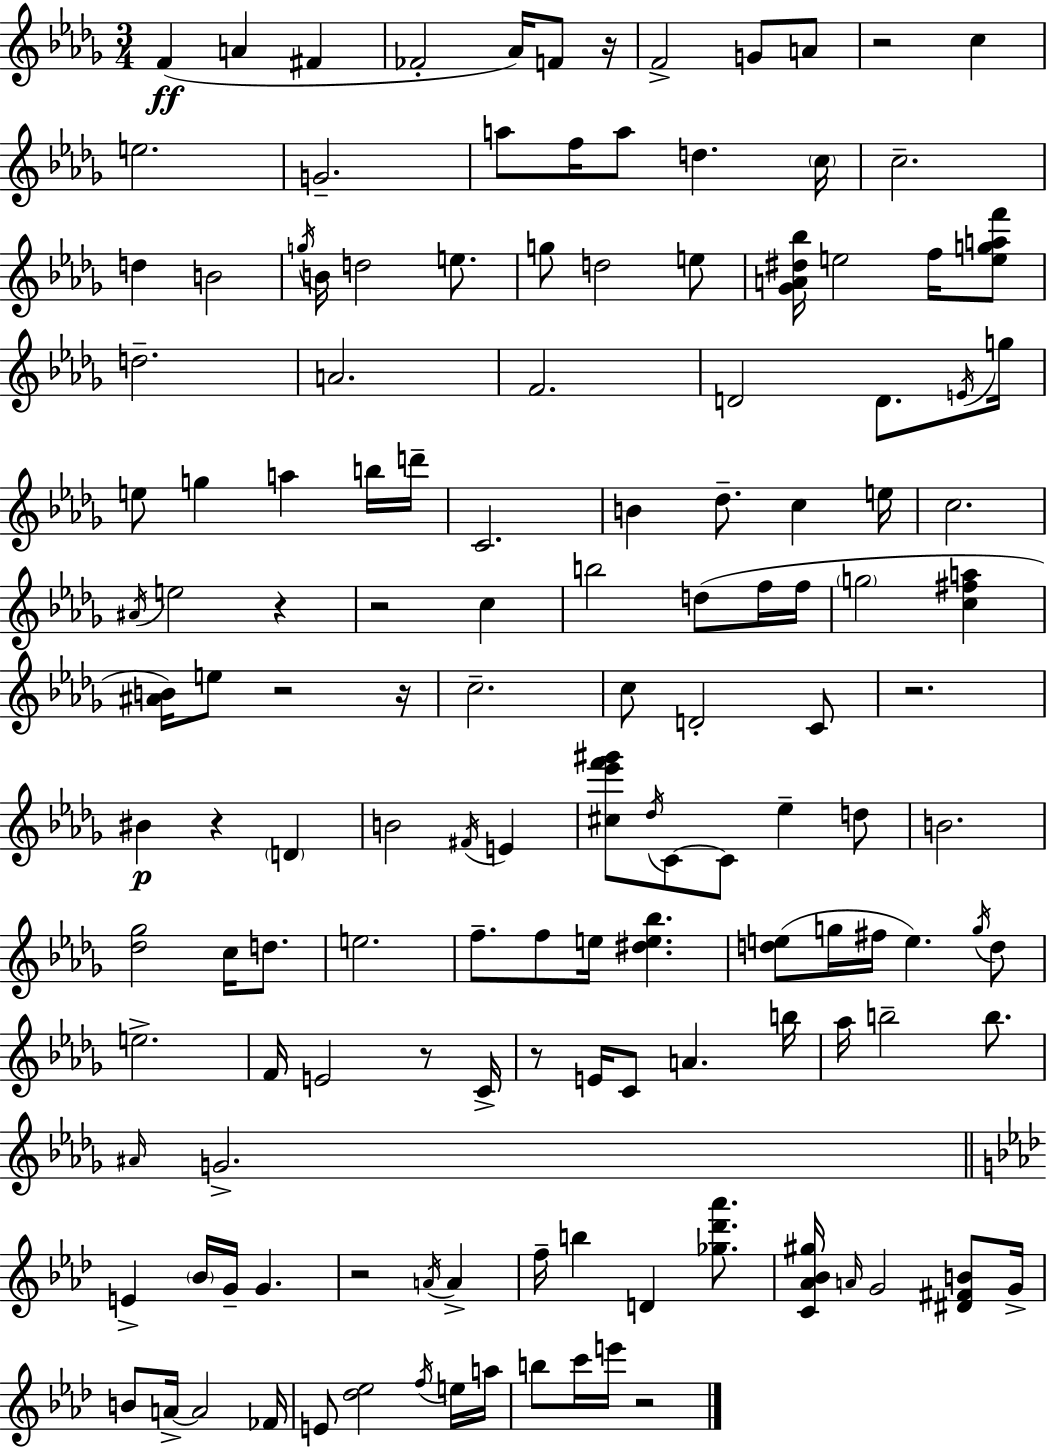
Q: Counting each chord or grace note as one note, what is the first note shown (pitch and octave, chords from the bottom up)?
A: F4